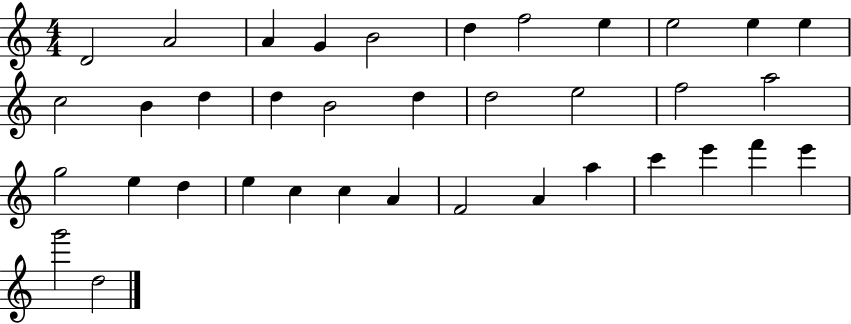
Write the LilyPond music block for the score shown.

{
  \clef treble
  \numericTimeSignature
  \time 4/4
  \key c \major
  d'2 a'2 | a'4 g'4 b'2 | d''4 f''2 e''4 | e''2 e''4 e''4 | \break c''2 b'4 d''4 | d''4 b'2 d''4 | d''2 e''2 | f''2 a''2 | \break g''2 e''4 d''4 | e''4 c''4 c''4 a'4 | f'2 a'4 a''4 | c'''4 e'''4 f'''4 e'''4 | \break g'''2 d''2 | \bar "|."
}